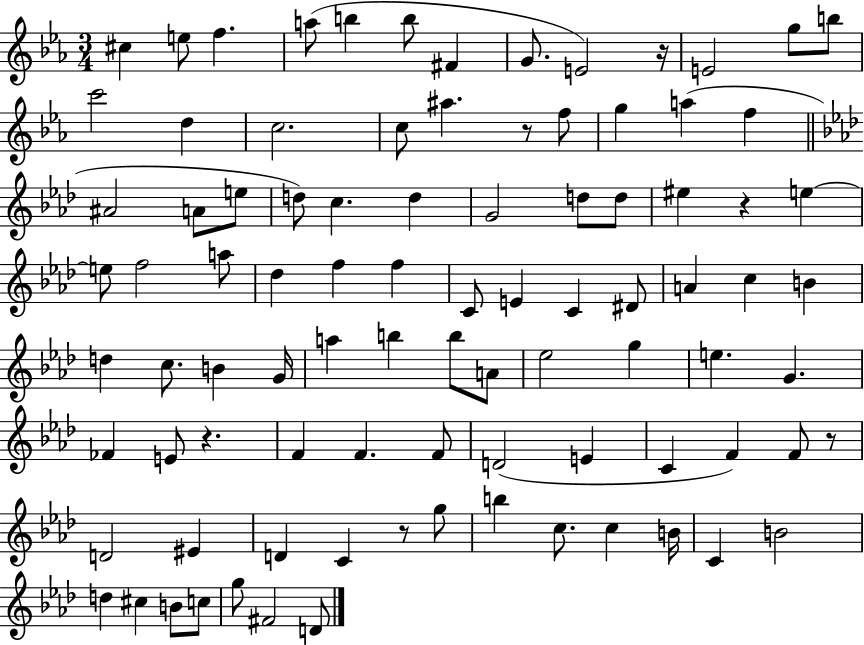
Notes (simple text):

C#5/q E5/e F5/q. A5/e B5/q B5/e F#4/q G4/e. E4/h R/s E4/h G5/e B5/e C6/h D5/q C5/h. C5/e A#5/q. R/e F5/e G5/q A5/q F5/q A#4/h A4/e E5/e D5/e C5/q. D5/q G4/h D5/e D5/e E#5/q R/q E5/q E5/e F5/h A5/e Db5/q F5/q F5/q C4/e E4/q C4/q D#4/e A4/q C5/q B4/q D5/q C5/e. B4/q G4/s A5/q B5/q B5/e A4/e Eb5/h G5/q E5/q. G4/q. Fb4/q E4/e R/q. F4/q F4/q. F4/e D4/h E4/q C4/q F4/q F4/e R/e D4/h E#4/q D4/q C4/q R/e G5/e B5/q C5/e. C5/q B4/s C4/q B4/h D5/q C#5/q B4/e C5/e G5/e F#4/h D4/e